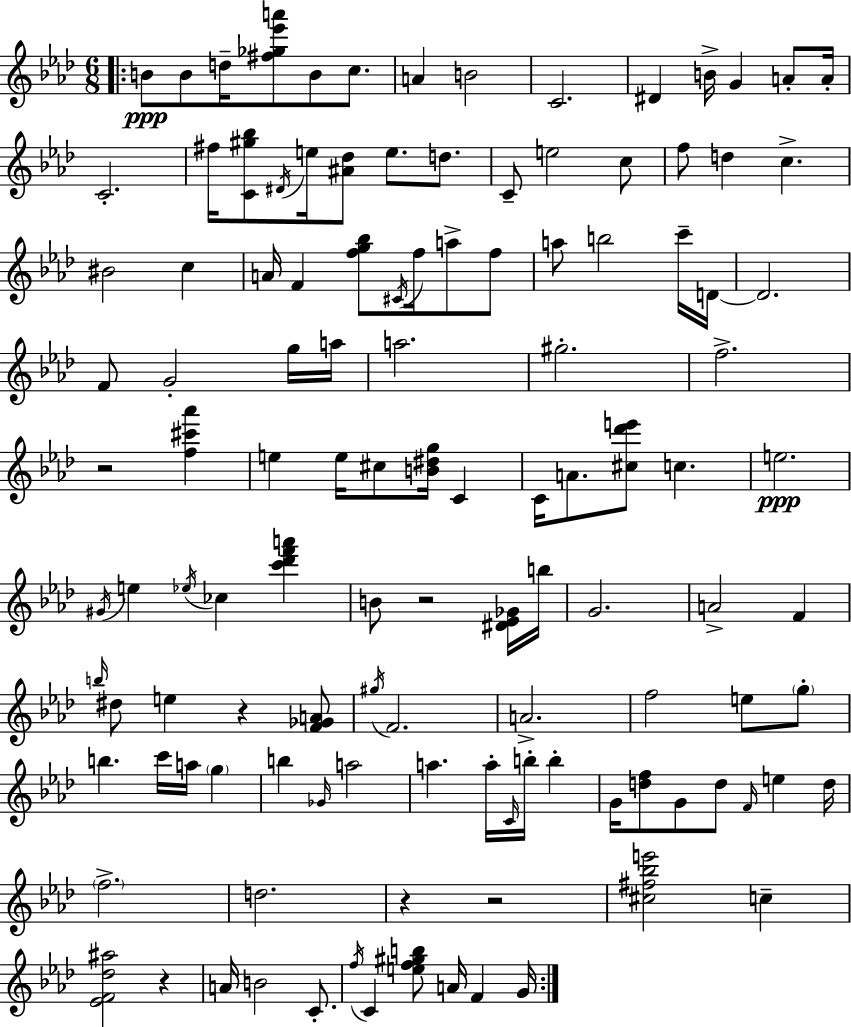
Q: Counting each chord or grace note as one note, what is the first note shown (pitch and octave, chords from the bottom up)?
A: B4